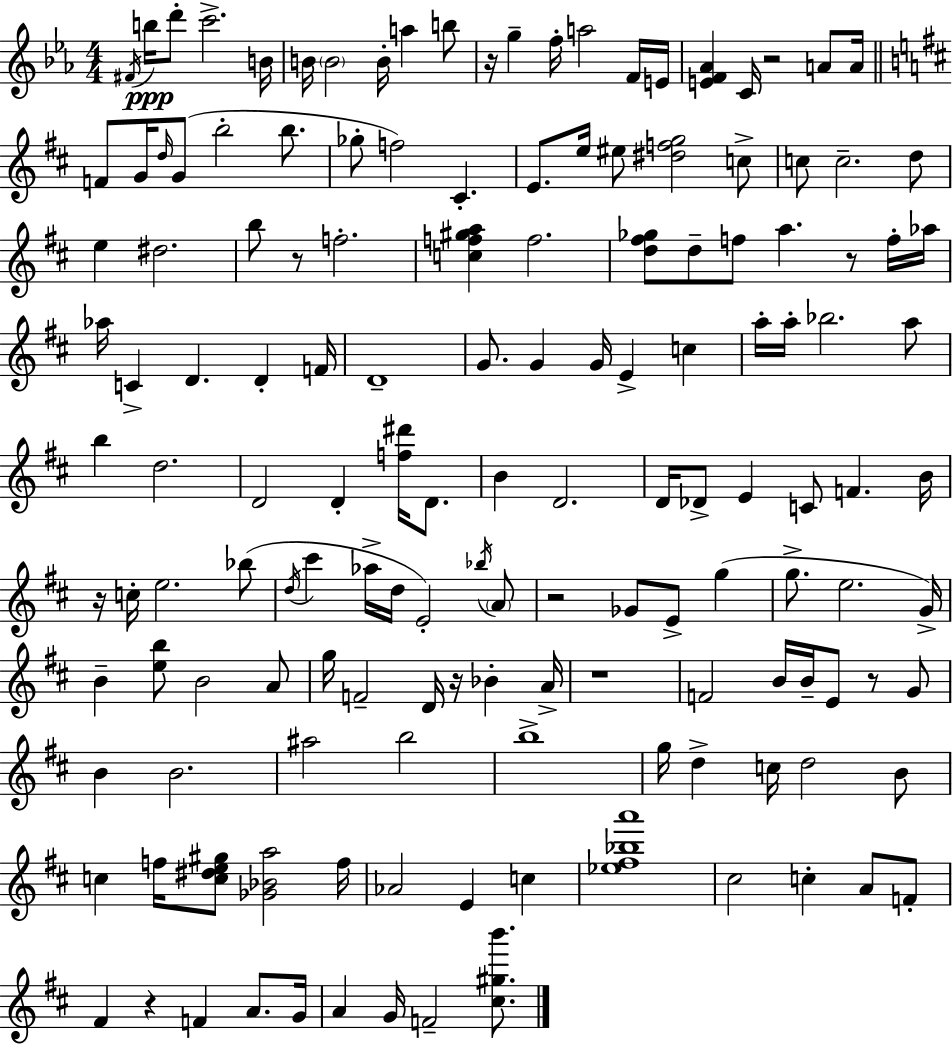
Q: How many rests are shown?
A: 10